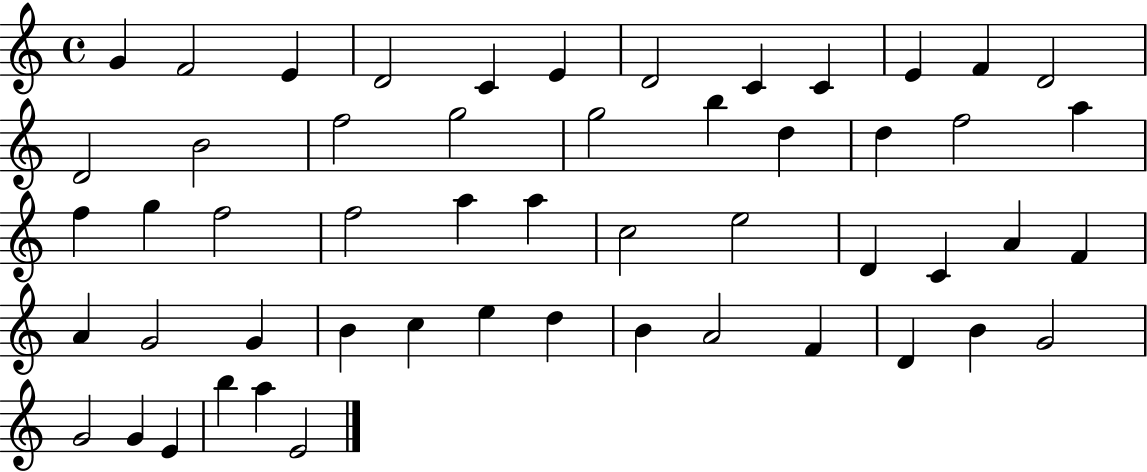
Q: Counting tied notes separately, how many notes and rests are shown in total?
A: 53